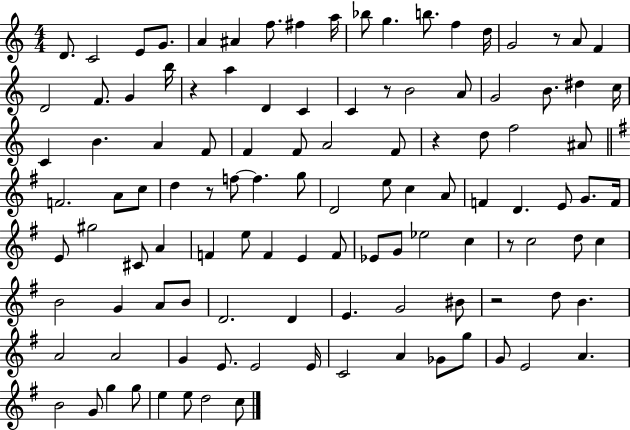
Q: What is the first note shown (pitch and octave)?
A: D4